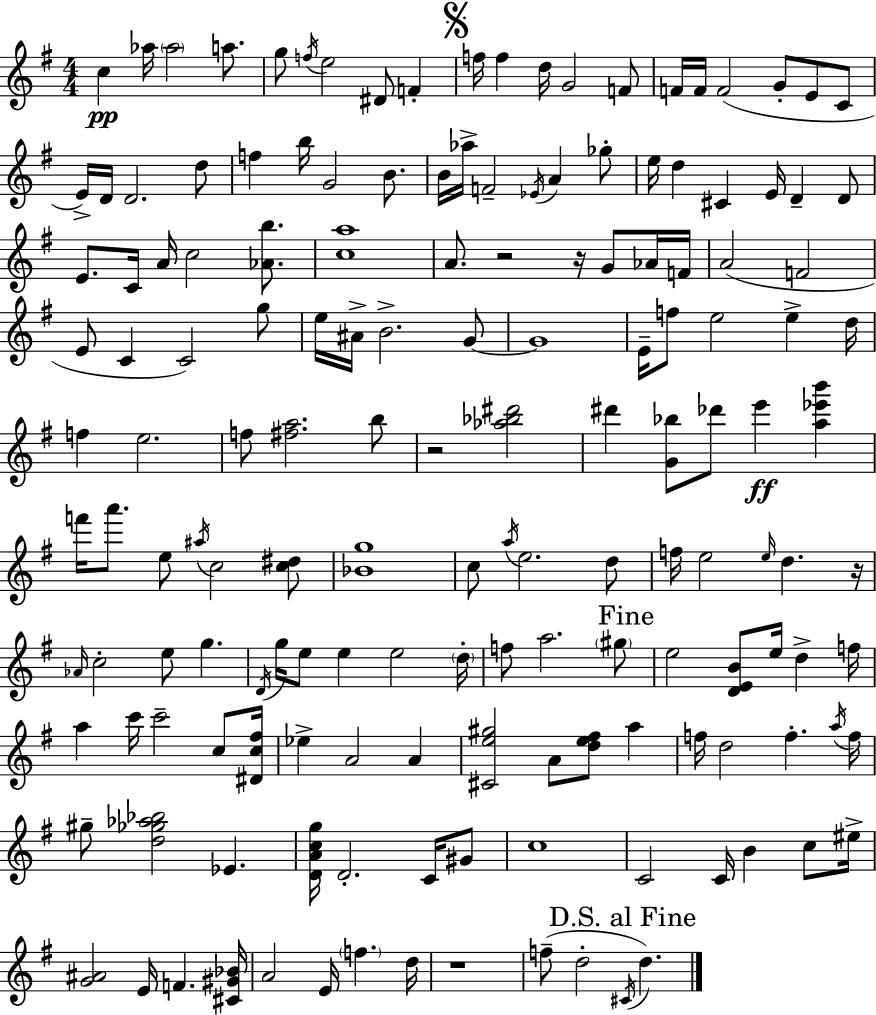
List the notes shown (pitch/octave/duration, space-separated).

C5/q Ab5/s Ab5/h A5/e. G5/e {F5/s} E5/h D#4/e F4/q F5/s F5/q D5/s G4/h F4/e F4/s F4/s F4/h G4/e E4/e C4/e E4/s D4/s D4/h. D5/e F5/q B5/s G4/h B4/e. B4/s Ab5/s F4/h {Eb4/s} A4/q Gb5/e E5/s D5/q C#4/q E4/s D4/q D4/e E4/e. C4/s A4/s C5/h [Ab4,B5]/e. [C5,A5]/w A4/e. R/h R/s G4/e Ab4/s F4/s A4/h F4/h E4/e C4/q C4/h G5/e E5/s A#4/s B4/h. G4/e G4/w E4/s F5/e E5/h E5/q D5/s F5/q E5/h. F5/e [F#5,A5]/h. B5/e R/h [Ab5,Bb5,D#6]/h D#6/q [G4,Bb5]/e Db6/e E6/q [A5,Eb6,B6]/q F6/s A6/e. E5/e {A#5/s} C5/h [C5,D#5]/e [Bb4,G5]/w C5/e {A5/s} E5/h. D5/e F5/s E5/h {E5/s} D5/q. R/s {Ab4/s} C5/h E5/e G5/q. {D4/s} G5/s E5/e E5/q E5/h D5/s F5/e A5/h. G#5/e E5/h [D4,E4,B4]/e E5/s D5/q F5/s A5/q C6/s C6/h C5/e [D#4,C5,F#5]/s Eb5/q A4/h A4/q [C#4,E5,G#5]/h A4/e [D5,E5,F#5]/e A5/q F5/s D5/h F5/q. {A5/s} F5/s G#5/e [D5,Gb5,Ab5,Bb5]/h Eb4/q. [D4,A4,C5,G5]/s D4/h. C4/s G#4/e C5/w C4/h C4/s B4/q C5/e E#5/s [G4,A#4]/h E4/s F4/q. [C#4,G#4,Bb4]/s A4/h E4/s F5/q. D5/s R/w F5/e D5/h {C#4/s} D5/q.